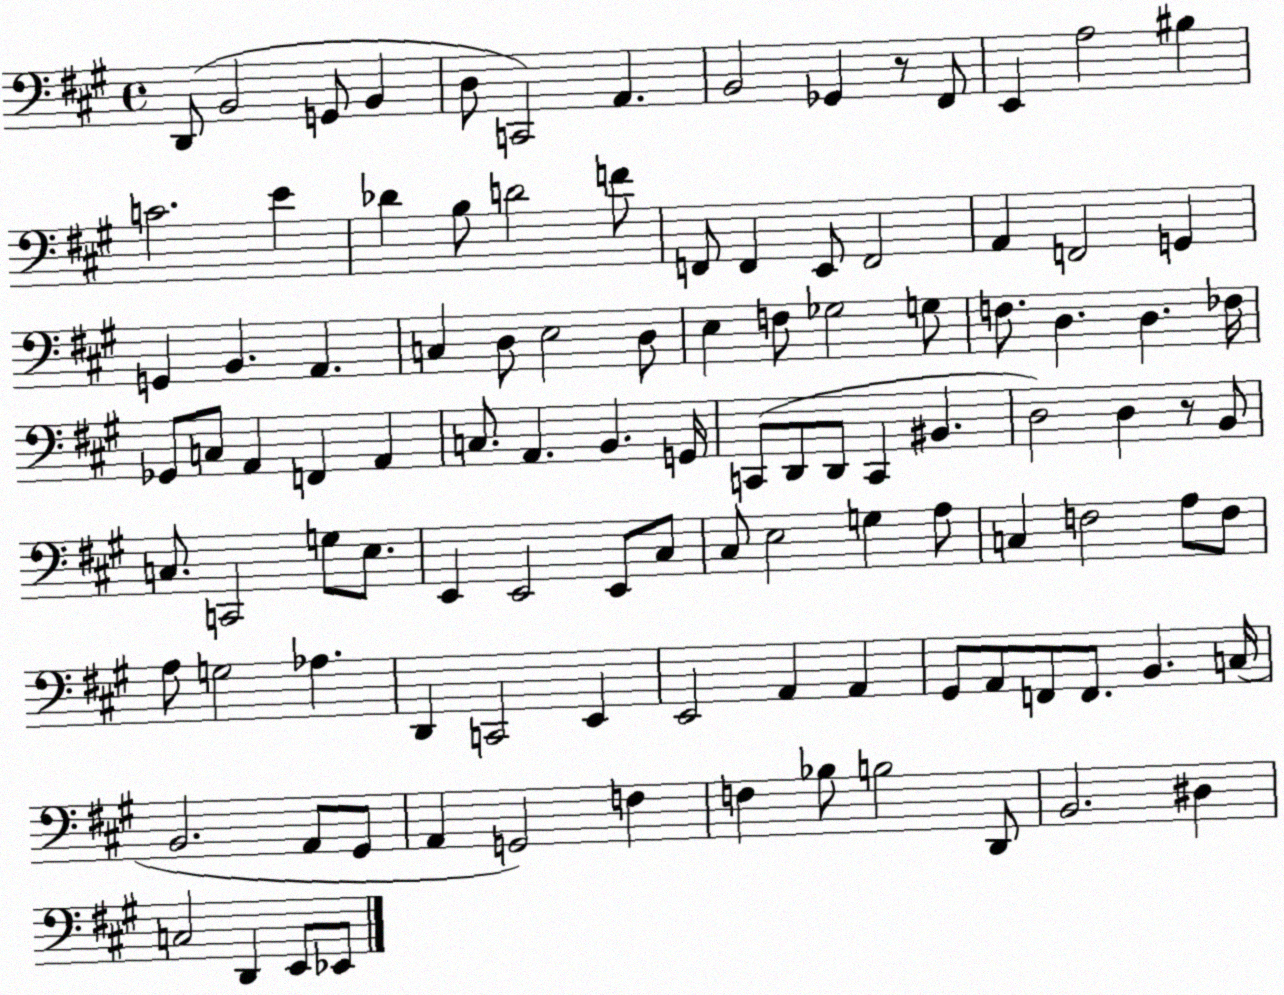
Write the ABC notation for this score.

X:1
T:
M:C
L:1/8
K:A clef=bass
(D,, B,,4 =G,, B,,2 | D, =C,,4) A,,3 | B,,4 _G,,2 z F,, | E,,2 A,4 ^B,2 |
=C6 E2 | _D2 B, =D4 =F | =F,, =F,,2 E,, =F,,4 | A,,2 =F,,4 =G,,2 |
=G,,2 B,,3 A,,3 | =C,2 D, E,4 D, | E,2 =F, _G,4 =G, | =F,3/2 D,3 D,3 _F,/2 |
_G,, =C, A,,2 =F,,2 A,,2 | =C,3/2 A,,3 B,,3 =G,,/2 | (=C,, D,, D,, =C,,2 ^B,,3 | D,4) D,2 z B,, |
=C,3/2 =C,,4 =G, E,3/2 | E,,2 E,,4 E,, C, | C, E,4 =G,2 A, | =C,2 =F,4 A, =F, |
A, =G,4 _A,3 | D,,2 =C,,4 E,,2 | E,,4 A,,2 A,,2 | G,, A,, =F,, =F,,3/2 B,,3 (=C,/2 |
B,,6 A,, G,, | A,,2 =G,,4) =F,2 | =F,2 _B, =B,4 D,, | B,,6 ^D,2 |
=C,4 D,,2 E,, _E,, |]